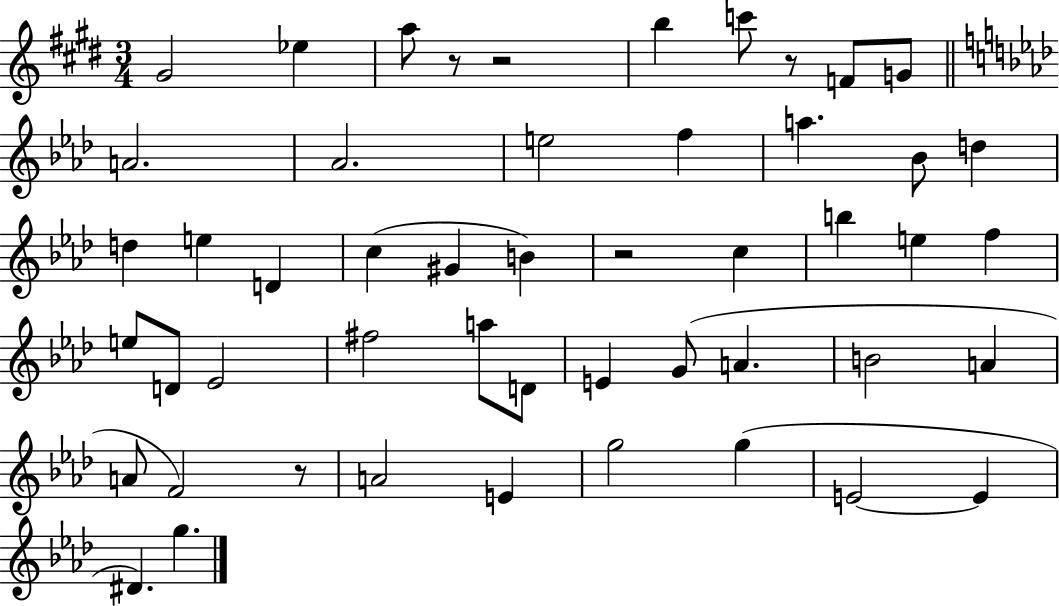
X:1
T:
M:3/4
L:1/8
K:E
G4 _e2 | a z z4 | b2 =c' z =F =G ||
K:Fm
=A6 | A6 | =e4 f2 | =a3 B =d2 |
=d2 =e2 =D2 | (c2 ^G2 =B2) | z4 c2 | =b2 =e2 f2 |
=e =D _E4 | ^f4 =a =D | =E2 (G =A3 | =B4 =A2 |
=A F4) z | =A4 =E2 | g4 (g2 | =E4- =E2 |
^D3) g3 |]